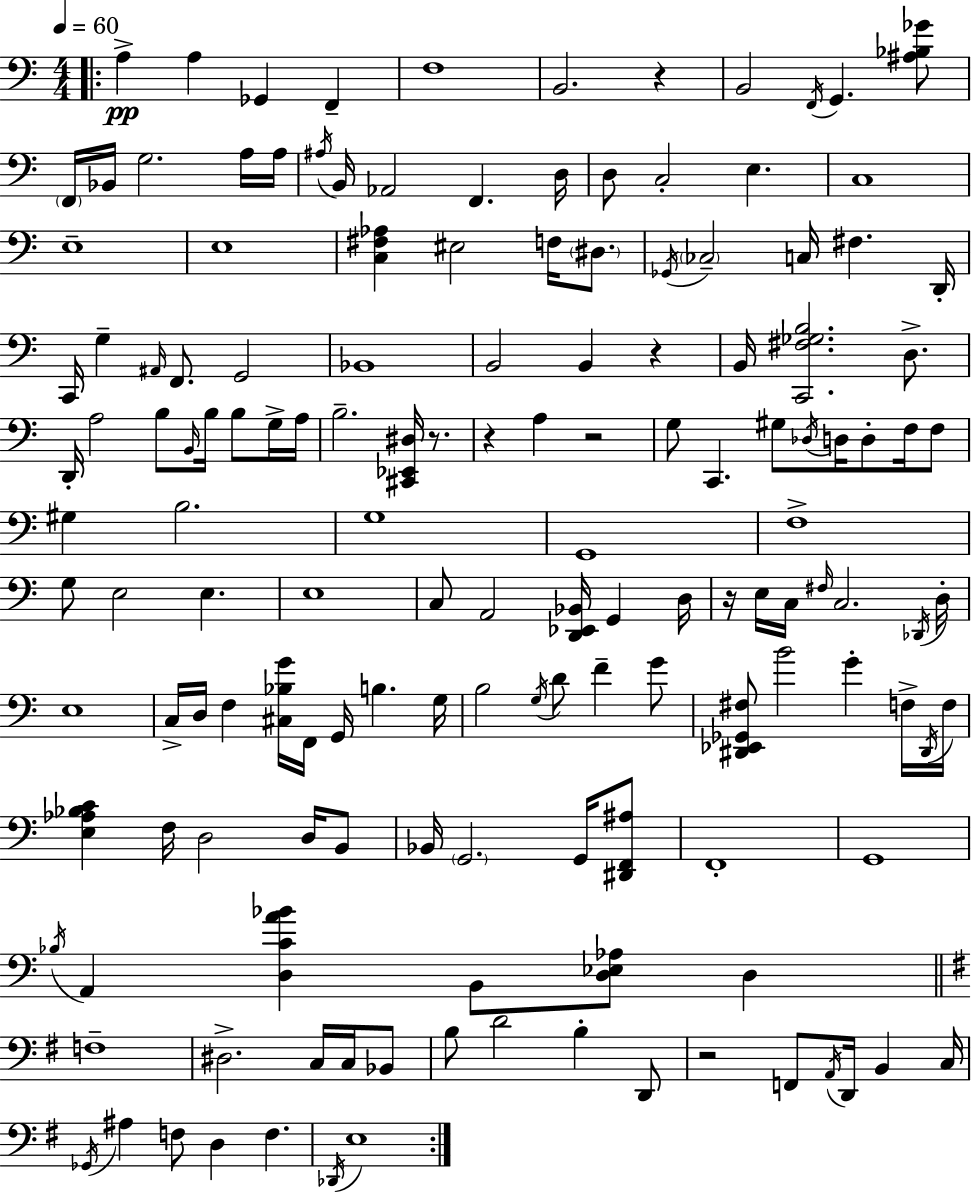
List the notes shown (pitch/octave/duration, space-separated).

A3/q A3/q Gb2/q F2/q F3/w B2/h. R/q B2/h {F2/s} G2/q. [A#3,Bb3,Gb4]/e F2/s Bb2/s G3/h. A3/s A3/s {A#3/s} B2/s Ab2/h F2/q. D3/s D3/e C3/h E3/q. C3/w E3/w E3/w [C3,F#3,Ab3]/q E#3/h F3/s D#3/e. {Gb2/s} Cb3/h C3/s F#3/q. D2/s C2/s G3/q {A#2/s} F2/e. G2/h Bb2/w B2/h B2/q R/q B2/s [C2,F#3,Gb3,B3]/h. D3/e. D2/s A3/h B3/e {B2/s} B3/s B3/e G3/s A3/s B3/h. [C#2,Eb2,D#3]/s R/e. R/q A3/q R/h G3/e C2/q. G#3/e {Db3/s} D3/s D3/e F3/s F3/e G#3/q B3/h. G3/w G2/w F3/w G3/e E3/h E3/q. E3/w C3/e A2/h [D2,Eb2,Bb2]/s G2/q D3/s R/s E3/s C3/s {F#3/s} C3/h. {Db2/s} D3/s E3/w C3/s D3/s F3/q [C#3,Bb3,G4]/s F2/s G2/s B3/q. G3/s B3/h {G3/s} D4/e F4/q G4/e [D#2,Eb2,Gb2,F#3]/e B4/h G4/q F3/s {D#2/s} F3/s [E3,Ab3,Bb3,C4]/q F3/s D3/h D3/s B2/e Bb2/s G2/h. G2/s [D#2,F2,A#3]/e F2/w G2/w {Bb3/s} A2/q [D3,C4,A4,Bb4]/q B2/e [D3,Eb3,Ab3]/e D3/q F3/w D#3/h. C3/s C3/s Bb2/e B3/e D4/h B3/q D2/e R/h F2/e {A2/s} D2/s B2/q C3/s {Gb2/s} A#3/q F3/e D3/q F3/q. {Db2/s} E3/w